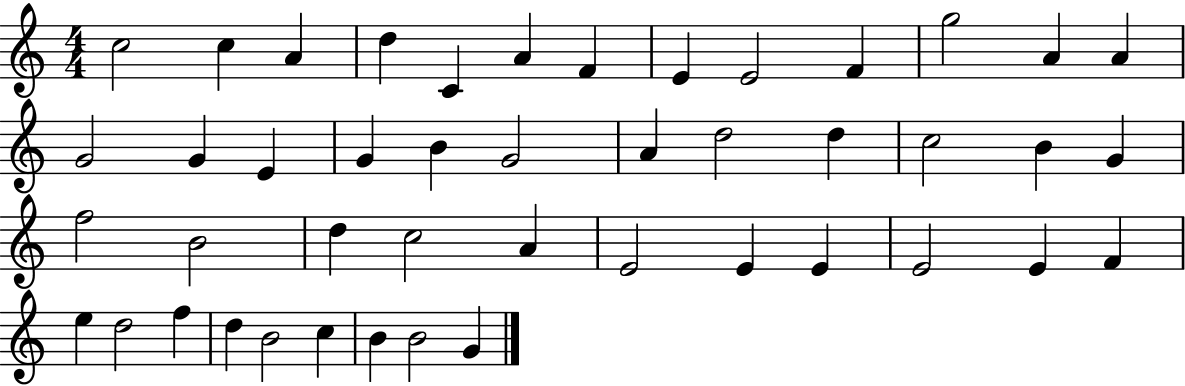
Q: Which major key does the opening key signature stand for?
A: C major